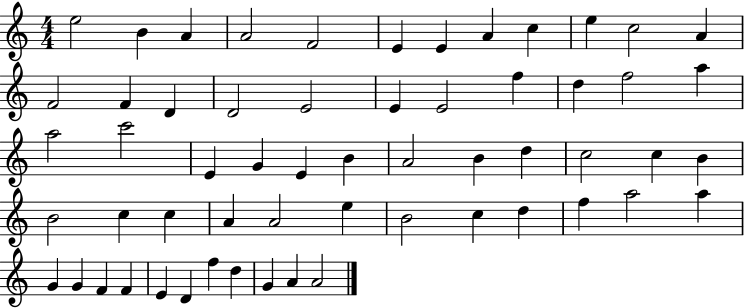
E5/h B4/q A4/q A4/h F4/h E4/q E4/q A4/q C5/q E5/q C5/h A4/q F4/h F4/q D4/q D4/h E4/h E4/q E4/h F5/q D5/q F5/h A5/q A5/h C6/h E4/q G4/q E4/q B4/q A4/h B4/q D5/q C5/h C5/q B4/q B4/h C5/q C5/q A4/q A4/h E5/q B4/h C5/q D5/q F5/q A5/h A5/q G4/q G4/q F4/q F4/q E4/q D4/q F5/q D5/q G4/q A4/q A4/h